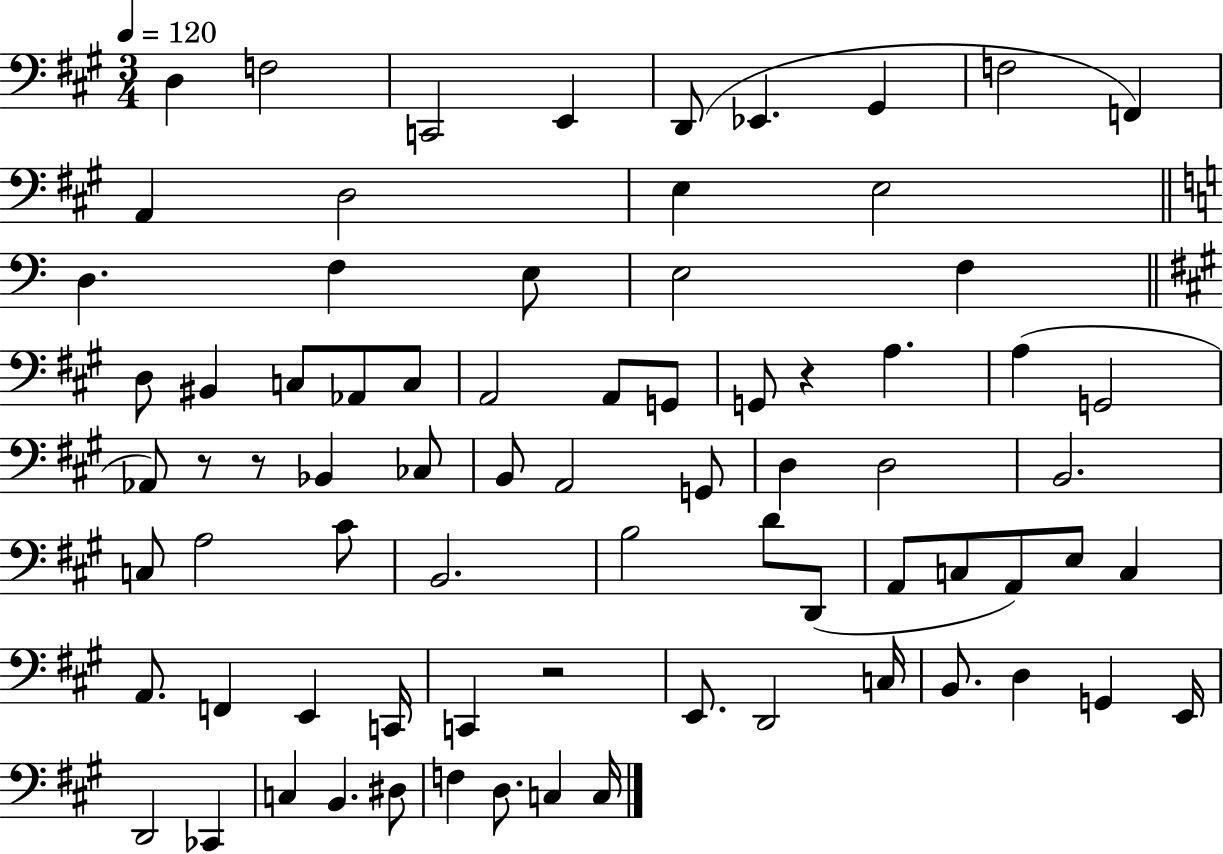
{
  \clef bass
  \numericTimeSignature
  \time 3/4
  \key a \major
  \tempo 4 = 120
  d4 f2 | c,2 e,4 | d,8( ees,4. gis,4 | f2 f,4) | \break a,4 d2 | e4 e2 | \bar "||" \break \key a \minor d4. f4 e8 | e2 f4 | \bar "||" \break \key a \major d8 bis,4 c8 aes,8 c8 | a,2 a,8 g,8 | g,8 r4 a4. | a4( g,2 | \break aes,8) r8 r8 bes,4 ces8 | b,8 a,2 g,8 | d4 d2 | b,2. | \break c8 a2 cis'8 | b,2. | b2 d'8 d,8( | a,8 c8 a,8) e8 c4 | \break a,8. f,4 e,4 c,16 | c,4 r2 | e,8. d,2 c16 | b,8. d4 g,4 e,16 | \break d,2 ces,4 | c4 b,4. dis8 | f4 d8. c4 c16 | \bar "|."
}